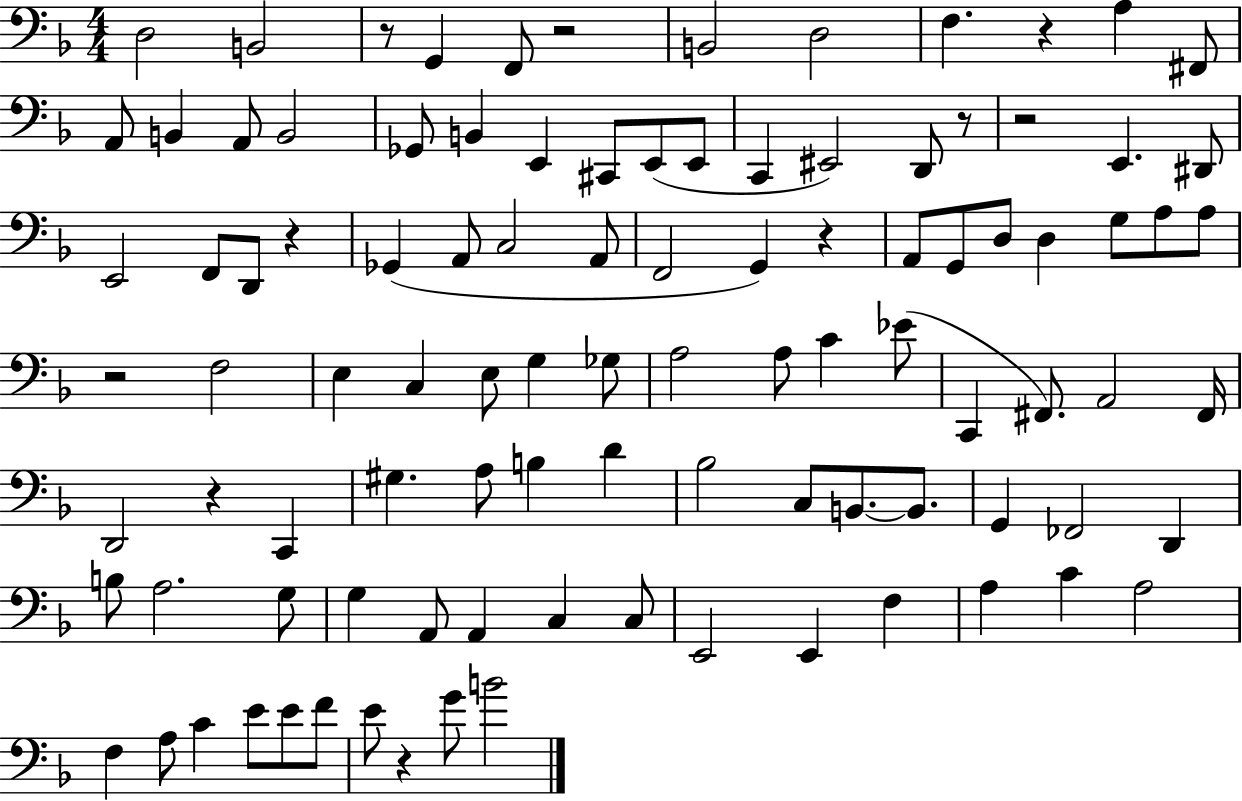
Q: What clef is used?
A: bass